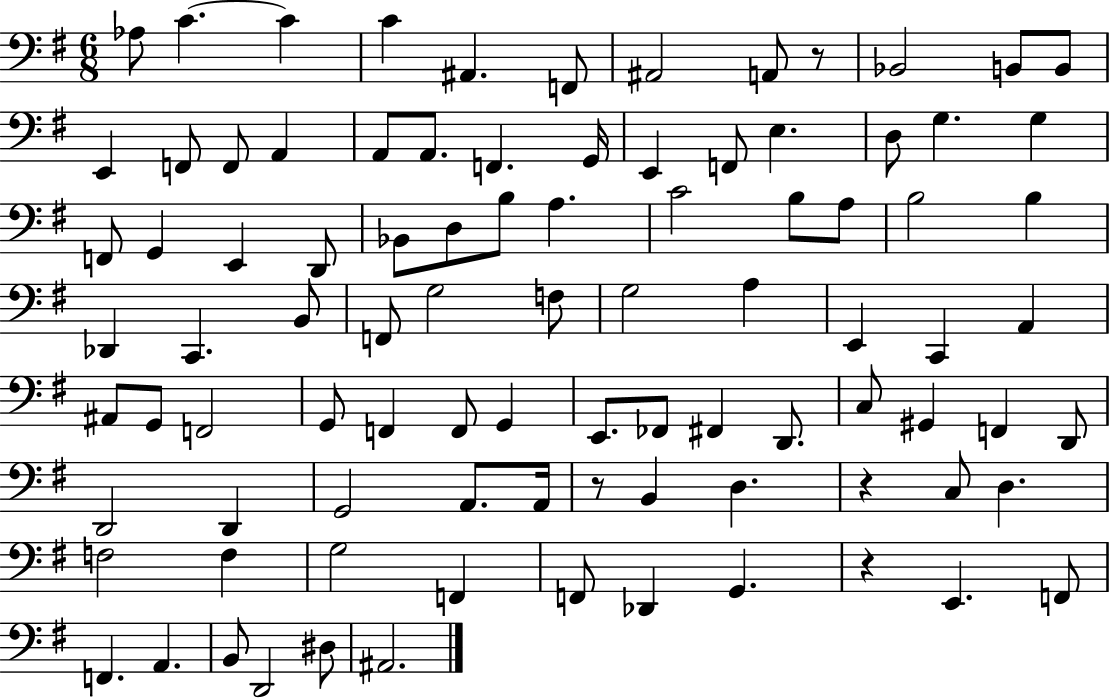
{
  \clef bass
  \numericTimeSignature
  \time 6/8
  \key g \major
  aes8 c'4.~ c'4 | c'4 ais,4. f,8 | ais,2 a,8 r8 | bes,2 b,8 b,8 | \break e,4 f,8 f,8 a,4 | a,8 a,8. f,4. g,16 | e,4 f,8 e4. | d8 g4. g4 | \break f,8 g,4 e,4 d,8 | bes,8 d8 b8 a4. | c'2 b8 a8 | b2 b4 | \break des,4 c,4. b,8 | f,8 g2 f8 | g2 a4 | e,4 c,4 a,4 | \break ais,8 g,8 f,2 | g,8 f,4 f,8 g,4 | e,8. fes,8 fis,4 d,8. | c8 gis,4 f,4 d,8 | \break d,2 d,4 | g,2 a,8. a,16 | r8 b,4 d4. | r4 c8 d4. | \break f2 f4 | g2 f,4 | f,8 des,4 g,4. | r4 e,4. f,8 | \break f,4. a,4. | b,8 d,2 dis8 | ais,2. | \bar "|."
}